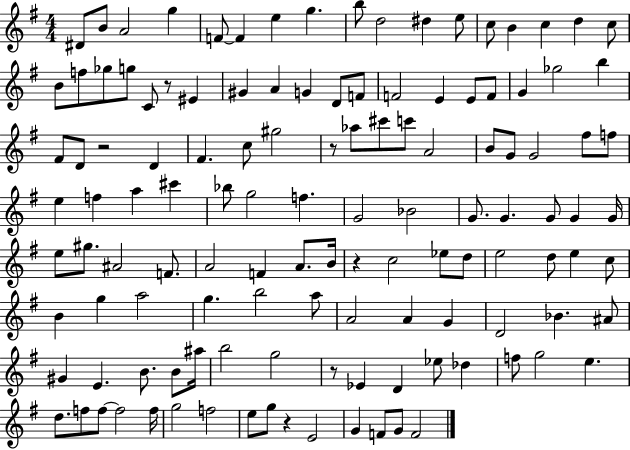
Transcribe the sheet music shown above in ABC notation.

X:1
T:
M:4/4
L:1/8
K:G
^D B A4 g2 | =F- =F2 e2 g3 | b d4 ^d2 e | c B2 c2 d2 c |
B =f _g =g C z ^E2 | ^G2 A2 =G2 D =F | =F4 E2 E =F | G2 _g4 b2 |
F D z4 D2 | F3 c ^g4 | z _a ^c' =c' =A4 | B G G4 f =f |
e2 =f2 a2 ^c'2 | _b g4 =f3 | G4 _B4 | G3/2 G3 G G2 G/2 |
e ^g3/2 ^A4 =F3/2 | A4 =F2 A3/2 B/2 | z2 c4 _e d | e4 d e2 c |
B2 g2 a4 | g3 b4 a | A4 A2 G2 | D4 _B3 ^A |
^G2 E3 B3/2 B ^a/2 | b4 g4 | z _E2 D2 _e _d2 | =f g4 e3 |
d3/2 =f =f- =f4 =f/2 | g4 =f4 | e g z2 E4 | G2 =F G =F4 |]